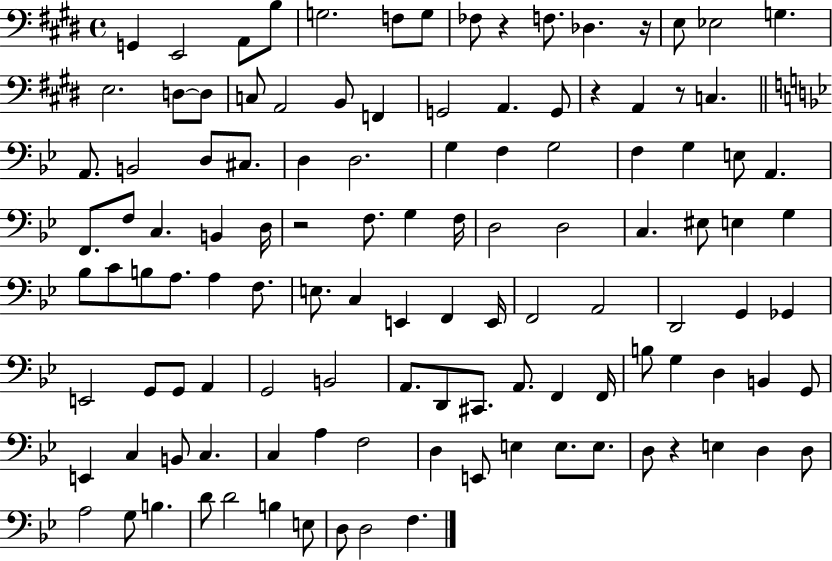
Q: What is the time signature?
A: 4/4